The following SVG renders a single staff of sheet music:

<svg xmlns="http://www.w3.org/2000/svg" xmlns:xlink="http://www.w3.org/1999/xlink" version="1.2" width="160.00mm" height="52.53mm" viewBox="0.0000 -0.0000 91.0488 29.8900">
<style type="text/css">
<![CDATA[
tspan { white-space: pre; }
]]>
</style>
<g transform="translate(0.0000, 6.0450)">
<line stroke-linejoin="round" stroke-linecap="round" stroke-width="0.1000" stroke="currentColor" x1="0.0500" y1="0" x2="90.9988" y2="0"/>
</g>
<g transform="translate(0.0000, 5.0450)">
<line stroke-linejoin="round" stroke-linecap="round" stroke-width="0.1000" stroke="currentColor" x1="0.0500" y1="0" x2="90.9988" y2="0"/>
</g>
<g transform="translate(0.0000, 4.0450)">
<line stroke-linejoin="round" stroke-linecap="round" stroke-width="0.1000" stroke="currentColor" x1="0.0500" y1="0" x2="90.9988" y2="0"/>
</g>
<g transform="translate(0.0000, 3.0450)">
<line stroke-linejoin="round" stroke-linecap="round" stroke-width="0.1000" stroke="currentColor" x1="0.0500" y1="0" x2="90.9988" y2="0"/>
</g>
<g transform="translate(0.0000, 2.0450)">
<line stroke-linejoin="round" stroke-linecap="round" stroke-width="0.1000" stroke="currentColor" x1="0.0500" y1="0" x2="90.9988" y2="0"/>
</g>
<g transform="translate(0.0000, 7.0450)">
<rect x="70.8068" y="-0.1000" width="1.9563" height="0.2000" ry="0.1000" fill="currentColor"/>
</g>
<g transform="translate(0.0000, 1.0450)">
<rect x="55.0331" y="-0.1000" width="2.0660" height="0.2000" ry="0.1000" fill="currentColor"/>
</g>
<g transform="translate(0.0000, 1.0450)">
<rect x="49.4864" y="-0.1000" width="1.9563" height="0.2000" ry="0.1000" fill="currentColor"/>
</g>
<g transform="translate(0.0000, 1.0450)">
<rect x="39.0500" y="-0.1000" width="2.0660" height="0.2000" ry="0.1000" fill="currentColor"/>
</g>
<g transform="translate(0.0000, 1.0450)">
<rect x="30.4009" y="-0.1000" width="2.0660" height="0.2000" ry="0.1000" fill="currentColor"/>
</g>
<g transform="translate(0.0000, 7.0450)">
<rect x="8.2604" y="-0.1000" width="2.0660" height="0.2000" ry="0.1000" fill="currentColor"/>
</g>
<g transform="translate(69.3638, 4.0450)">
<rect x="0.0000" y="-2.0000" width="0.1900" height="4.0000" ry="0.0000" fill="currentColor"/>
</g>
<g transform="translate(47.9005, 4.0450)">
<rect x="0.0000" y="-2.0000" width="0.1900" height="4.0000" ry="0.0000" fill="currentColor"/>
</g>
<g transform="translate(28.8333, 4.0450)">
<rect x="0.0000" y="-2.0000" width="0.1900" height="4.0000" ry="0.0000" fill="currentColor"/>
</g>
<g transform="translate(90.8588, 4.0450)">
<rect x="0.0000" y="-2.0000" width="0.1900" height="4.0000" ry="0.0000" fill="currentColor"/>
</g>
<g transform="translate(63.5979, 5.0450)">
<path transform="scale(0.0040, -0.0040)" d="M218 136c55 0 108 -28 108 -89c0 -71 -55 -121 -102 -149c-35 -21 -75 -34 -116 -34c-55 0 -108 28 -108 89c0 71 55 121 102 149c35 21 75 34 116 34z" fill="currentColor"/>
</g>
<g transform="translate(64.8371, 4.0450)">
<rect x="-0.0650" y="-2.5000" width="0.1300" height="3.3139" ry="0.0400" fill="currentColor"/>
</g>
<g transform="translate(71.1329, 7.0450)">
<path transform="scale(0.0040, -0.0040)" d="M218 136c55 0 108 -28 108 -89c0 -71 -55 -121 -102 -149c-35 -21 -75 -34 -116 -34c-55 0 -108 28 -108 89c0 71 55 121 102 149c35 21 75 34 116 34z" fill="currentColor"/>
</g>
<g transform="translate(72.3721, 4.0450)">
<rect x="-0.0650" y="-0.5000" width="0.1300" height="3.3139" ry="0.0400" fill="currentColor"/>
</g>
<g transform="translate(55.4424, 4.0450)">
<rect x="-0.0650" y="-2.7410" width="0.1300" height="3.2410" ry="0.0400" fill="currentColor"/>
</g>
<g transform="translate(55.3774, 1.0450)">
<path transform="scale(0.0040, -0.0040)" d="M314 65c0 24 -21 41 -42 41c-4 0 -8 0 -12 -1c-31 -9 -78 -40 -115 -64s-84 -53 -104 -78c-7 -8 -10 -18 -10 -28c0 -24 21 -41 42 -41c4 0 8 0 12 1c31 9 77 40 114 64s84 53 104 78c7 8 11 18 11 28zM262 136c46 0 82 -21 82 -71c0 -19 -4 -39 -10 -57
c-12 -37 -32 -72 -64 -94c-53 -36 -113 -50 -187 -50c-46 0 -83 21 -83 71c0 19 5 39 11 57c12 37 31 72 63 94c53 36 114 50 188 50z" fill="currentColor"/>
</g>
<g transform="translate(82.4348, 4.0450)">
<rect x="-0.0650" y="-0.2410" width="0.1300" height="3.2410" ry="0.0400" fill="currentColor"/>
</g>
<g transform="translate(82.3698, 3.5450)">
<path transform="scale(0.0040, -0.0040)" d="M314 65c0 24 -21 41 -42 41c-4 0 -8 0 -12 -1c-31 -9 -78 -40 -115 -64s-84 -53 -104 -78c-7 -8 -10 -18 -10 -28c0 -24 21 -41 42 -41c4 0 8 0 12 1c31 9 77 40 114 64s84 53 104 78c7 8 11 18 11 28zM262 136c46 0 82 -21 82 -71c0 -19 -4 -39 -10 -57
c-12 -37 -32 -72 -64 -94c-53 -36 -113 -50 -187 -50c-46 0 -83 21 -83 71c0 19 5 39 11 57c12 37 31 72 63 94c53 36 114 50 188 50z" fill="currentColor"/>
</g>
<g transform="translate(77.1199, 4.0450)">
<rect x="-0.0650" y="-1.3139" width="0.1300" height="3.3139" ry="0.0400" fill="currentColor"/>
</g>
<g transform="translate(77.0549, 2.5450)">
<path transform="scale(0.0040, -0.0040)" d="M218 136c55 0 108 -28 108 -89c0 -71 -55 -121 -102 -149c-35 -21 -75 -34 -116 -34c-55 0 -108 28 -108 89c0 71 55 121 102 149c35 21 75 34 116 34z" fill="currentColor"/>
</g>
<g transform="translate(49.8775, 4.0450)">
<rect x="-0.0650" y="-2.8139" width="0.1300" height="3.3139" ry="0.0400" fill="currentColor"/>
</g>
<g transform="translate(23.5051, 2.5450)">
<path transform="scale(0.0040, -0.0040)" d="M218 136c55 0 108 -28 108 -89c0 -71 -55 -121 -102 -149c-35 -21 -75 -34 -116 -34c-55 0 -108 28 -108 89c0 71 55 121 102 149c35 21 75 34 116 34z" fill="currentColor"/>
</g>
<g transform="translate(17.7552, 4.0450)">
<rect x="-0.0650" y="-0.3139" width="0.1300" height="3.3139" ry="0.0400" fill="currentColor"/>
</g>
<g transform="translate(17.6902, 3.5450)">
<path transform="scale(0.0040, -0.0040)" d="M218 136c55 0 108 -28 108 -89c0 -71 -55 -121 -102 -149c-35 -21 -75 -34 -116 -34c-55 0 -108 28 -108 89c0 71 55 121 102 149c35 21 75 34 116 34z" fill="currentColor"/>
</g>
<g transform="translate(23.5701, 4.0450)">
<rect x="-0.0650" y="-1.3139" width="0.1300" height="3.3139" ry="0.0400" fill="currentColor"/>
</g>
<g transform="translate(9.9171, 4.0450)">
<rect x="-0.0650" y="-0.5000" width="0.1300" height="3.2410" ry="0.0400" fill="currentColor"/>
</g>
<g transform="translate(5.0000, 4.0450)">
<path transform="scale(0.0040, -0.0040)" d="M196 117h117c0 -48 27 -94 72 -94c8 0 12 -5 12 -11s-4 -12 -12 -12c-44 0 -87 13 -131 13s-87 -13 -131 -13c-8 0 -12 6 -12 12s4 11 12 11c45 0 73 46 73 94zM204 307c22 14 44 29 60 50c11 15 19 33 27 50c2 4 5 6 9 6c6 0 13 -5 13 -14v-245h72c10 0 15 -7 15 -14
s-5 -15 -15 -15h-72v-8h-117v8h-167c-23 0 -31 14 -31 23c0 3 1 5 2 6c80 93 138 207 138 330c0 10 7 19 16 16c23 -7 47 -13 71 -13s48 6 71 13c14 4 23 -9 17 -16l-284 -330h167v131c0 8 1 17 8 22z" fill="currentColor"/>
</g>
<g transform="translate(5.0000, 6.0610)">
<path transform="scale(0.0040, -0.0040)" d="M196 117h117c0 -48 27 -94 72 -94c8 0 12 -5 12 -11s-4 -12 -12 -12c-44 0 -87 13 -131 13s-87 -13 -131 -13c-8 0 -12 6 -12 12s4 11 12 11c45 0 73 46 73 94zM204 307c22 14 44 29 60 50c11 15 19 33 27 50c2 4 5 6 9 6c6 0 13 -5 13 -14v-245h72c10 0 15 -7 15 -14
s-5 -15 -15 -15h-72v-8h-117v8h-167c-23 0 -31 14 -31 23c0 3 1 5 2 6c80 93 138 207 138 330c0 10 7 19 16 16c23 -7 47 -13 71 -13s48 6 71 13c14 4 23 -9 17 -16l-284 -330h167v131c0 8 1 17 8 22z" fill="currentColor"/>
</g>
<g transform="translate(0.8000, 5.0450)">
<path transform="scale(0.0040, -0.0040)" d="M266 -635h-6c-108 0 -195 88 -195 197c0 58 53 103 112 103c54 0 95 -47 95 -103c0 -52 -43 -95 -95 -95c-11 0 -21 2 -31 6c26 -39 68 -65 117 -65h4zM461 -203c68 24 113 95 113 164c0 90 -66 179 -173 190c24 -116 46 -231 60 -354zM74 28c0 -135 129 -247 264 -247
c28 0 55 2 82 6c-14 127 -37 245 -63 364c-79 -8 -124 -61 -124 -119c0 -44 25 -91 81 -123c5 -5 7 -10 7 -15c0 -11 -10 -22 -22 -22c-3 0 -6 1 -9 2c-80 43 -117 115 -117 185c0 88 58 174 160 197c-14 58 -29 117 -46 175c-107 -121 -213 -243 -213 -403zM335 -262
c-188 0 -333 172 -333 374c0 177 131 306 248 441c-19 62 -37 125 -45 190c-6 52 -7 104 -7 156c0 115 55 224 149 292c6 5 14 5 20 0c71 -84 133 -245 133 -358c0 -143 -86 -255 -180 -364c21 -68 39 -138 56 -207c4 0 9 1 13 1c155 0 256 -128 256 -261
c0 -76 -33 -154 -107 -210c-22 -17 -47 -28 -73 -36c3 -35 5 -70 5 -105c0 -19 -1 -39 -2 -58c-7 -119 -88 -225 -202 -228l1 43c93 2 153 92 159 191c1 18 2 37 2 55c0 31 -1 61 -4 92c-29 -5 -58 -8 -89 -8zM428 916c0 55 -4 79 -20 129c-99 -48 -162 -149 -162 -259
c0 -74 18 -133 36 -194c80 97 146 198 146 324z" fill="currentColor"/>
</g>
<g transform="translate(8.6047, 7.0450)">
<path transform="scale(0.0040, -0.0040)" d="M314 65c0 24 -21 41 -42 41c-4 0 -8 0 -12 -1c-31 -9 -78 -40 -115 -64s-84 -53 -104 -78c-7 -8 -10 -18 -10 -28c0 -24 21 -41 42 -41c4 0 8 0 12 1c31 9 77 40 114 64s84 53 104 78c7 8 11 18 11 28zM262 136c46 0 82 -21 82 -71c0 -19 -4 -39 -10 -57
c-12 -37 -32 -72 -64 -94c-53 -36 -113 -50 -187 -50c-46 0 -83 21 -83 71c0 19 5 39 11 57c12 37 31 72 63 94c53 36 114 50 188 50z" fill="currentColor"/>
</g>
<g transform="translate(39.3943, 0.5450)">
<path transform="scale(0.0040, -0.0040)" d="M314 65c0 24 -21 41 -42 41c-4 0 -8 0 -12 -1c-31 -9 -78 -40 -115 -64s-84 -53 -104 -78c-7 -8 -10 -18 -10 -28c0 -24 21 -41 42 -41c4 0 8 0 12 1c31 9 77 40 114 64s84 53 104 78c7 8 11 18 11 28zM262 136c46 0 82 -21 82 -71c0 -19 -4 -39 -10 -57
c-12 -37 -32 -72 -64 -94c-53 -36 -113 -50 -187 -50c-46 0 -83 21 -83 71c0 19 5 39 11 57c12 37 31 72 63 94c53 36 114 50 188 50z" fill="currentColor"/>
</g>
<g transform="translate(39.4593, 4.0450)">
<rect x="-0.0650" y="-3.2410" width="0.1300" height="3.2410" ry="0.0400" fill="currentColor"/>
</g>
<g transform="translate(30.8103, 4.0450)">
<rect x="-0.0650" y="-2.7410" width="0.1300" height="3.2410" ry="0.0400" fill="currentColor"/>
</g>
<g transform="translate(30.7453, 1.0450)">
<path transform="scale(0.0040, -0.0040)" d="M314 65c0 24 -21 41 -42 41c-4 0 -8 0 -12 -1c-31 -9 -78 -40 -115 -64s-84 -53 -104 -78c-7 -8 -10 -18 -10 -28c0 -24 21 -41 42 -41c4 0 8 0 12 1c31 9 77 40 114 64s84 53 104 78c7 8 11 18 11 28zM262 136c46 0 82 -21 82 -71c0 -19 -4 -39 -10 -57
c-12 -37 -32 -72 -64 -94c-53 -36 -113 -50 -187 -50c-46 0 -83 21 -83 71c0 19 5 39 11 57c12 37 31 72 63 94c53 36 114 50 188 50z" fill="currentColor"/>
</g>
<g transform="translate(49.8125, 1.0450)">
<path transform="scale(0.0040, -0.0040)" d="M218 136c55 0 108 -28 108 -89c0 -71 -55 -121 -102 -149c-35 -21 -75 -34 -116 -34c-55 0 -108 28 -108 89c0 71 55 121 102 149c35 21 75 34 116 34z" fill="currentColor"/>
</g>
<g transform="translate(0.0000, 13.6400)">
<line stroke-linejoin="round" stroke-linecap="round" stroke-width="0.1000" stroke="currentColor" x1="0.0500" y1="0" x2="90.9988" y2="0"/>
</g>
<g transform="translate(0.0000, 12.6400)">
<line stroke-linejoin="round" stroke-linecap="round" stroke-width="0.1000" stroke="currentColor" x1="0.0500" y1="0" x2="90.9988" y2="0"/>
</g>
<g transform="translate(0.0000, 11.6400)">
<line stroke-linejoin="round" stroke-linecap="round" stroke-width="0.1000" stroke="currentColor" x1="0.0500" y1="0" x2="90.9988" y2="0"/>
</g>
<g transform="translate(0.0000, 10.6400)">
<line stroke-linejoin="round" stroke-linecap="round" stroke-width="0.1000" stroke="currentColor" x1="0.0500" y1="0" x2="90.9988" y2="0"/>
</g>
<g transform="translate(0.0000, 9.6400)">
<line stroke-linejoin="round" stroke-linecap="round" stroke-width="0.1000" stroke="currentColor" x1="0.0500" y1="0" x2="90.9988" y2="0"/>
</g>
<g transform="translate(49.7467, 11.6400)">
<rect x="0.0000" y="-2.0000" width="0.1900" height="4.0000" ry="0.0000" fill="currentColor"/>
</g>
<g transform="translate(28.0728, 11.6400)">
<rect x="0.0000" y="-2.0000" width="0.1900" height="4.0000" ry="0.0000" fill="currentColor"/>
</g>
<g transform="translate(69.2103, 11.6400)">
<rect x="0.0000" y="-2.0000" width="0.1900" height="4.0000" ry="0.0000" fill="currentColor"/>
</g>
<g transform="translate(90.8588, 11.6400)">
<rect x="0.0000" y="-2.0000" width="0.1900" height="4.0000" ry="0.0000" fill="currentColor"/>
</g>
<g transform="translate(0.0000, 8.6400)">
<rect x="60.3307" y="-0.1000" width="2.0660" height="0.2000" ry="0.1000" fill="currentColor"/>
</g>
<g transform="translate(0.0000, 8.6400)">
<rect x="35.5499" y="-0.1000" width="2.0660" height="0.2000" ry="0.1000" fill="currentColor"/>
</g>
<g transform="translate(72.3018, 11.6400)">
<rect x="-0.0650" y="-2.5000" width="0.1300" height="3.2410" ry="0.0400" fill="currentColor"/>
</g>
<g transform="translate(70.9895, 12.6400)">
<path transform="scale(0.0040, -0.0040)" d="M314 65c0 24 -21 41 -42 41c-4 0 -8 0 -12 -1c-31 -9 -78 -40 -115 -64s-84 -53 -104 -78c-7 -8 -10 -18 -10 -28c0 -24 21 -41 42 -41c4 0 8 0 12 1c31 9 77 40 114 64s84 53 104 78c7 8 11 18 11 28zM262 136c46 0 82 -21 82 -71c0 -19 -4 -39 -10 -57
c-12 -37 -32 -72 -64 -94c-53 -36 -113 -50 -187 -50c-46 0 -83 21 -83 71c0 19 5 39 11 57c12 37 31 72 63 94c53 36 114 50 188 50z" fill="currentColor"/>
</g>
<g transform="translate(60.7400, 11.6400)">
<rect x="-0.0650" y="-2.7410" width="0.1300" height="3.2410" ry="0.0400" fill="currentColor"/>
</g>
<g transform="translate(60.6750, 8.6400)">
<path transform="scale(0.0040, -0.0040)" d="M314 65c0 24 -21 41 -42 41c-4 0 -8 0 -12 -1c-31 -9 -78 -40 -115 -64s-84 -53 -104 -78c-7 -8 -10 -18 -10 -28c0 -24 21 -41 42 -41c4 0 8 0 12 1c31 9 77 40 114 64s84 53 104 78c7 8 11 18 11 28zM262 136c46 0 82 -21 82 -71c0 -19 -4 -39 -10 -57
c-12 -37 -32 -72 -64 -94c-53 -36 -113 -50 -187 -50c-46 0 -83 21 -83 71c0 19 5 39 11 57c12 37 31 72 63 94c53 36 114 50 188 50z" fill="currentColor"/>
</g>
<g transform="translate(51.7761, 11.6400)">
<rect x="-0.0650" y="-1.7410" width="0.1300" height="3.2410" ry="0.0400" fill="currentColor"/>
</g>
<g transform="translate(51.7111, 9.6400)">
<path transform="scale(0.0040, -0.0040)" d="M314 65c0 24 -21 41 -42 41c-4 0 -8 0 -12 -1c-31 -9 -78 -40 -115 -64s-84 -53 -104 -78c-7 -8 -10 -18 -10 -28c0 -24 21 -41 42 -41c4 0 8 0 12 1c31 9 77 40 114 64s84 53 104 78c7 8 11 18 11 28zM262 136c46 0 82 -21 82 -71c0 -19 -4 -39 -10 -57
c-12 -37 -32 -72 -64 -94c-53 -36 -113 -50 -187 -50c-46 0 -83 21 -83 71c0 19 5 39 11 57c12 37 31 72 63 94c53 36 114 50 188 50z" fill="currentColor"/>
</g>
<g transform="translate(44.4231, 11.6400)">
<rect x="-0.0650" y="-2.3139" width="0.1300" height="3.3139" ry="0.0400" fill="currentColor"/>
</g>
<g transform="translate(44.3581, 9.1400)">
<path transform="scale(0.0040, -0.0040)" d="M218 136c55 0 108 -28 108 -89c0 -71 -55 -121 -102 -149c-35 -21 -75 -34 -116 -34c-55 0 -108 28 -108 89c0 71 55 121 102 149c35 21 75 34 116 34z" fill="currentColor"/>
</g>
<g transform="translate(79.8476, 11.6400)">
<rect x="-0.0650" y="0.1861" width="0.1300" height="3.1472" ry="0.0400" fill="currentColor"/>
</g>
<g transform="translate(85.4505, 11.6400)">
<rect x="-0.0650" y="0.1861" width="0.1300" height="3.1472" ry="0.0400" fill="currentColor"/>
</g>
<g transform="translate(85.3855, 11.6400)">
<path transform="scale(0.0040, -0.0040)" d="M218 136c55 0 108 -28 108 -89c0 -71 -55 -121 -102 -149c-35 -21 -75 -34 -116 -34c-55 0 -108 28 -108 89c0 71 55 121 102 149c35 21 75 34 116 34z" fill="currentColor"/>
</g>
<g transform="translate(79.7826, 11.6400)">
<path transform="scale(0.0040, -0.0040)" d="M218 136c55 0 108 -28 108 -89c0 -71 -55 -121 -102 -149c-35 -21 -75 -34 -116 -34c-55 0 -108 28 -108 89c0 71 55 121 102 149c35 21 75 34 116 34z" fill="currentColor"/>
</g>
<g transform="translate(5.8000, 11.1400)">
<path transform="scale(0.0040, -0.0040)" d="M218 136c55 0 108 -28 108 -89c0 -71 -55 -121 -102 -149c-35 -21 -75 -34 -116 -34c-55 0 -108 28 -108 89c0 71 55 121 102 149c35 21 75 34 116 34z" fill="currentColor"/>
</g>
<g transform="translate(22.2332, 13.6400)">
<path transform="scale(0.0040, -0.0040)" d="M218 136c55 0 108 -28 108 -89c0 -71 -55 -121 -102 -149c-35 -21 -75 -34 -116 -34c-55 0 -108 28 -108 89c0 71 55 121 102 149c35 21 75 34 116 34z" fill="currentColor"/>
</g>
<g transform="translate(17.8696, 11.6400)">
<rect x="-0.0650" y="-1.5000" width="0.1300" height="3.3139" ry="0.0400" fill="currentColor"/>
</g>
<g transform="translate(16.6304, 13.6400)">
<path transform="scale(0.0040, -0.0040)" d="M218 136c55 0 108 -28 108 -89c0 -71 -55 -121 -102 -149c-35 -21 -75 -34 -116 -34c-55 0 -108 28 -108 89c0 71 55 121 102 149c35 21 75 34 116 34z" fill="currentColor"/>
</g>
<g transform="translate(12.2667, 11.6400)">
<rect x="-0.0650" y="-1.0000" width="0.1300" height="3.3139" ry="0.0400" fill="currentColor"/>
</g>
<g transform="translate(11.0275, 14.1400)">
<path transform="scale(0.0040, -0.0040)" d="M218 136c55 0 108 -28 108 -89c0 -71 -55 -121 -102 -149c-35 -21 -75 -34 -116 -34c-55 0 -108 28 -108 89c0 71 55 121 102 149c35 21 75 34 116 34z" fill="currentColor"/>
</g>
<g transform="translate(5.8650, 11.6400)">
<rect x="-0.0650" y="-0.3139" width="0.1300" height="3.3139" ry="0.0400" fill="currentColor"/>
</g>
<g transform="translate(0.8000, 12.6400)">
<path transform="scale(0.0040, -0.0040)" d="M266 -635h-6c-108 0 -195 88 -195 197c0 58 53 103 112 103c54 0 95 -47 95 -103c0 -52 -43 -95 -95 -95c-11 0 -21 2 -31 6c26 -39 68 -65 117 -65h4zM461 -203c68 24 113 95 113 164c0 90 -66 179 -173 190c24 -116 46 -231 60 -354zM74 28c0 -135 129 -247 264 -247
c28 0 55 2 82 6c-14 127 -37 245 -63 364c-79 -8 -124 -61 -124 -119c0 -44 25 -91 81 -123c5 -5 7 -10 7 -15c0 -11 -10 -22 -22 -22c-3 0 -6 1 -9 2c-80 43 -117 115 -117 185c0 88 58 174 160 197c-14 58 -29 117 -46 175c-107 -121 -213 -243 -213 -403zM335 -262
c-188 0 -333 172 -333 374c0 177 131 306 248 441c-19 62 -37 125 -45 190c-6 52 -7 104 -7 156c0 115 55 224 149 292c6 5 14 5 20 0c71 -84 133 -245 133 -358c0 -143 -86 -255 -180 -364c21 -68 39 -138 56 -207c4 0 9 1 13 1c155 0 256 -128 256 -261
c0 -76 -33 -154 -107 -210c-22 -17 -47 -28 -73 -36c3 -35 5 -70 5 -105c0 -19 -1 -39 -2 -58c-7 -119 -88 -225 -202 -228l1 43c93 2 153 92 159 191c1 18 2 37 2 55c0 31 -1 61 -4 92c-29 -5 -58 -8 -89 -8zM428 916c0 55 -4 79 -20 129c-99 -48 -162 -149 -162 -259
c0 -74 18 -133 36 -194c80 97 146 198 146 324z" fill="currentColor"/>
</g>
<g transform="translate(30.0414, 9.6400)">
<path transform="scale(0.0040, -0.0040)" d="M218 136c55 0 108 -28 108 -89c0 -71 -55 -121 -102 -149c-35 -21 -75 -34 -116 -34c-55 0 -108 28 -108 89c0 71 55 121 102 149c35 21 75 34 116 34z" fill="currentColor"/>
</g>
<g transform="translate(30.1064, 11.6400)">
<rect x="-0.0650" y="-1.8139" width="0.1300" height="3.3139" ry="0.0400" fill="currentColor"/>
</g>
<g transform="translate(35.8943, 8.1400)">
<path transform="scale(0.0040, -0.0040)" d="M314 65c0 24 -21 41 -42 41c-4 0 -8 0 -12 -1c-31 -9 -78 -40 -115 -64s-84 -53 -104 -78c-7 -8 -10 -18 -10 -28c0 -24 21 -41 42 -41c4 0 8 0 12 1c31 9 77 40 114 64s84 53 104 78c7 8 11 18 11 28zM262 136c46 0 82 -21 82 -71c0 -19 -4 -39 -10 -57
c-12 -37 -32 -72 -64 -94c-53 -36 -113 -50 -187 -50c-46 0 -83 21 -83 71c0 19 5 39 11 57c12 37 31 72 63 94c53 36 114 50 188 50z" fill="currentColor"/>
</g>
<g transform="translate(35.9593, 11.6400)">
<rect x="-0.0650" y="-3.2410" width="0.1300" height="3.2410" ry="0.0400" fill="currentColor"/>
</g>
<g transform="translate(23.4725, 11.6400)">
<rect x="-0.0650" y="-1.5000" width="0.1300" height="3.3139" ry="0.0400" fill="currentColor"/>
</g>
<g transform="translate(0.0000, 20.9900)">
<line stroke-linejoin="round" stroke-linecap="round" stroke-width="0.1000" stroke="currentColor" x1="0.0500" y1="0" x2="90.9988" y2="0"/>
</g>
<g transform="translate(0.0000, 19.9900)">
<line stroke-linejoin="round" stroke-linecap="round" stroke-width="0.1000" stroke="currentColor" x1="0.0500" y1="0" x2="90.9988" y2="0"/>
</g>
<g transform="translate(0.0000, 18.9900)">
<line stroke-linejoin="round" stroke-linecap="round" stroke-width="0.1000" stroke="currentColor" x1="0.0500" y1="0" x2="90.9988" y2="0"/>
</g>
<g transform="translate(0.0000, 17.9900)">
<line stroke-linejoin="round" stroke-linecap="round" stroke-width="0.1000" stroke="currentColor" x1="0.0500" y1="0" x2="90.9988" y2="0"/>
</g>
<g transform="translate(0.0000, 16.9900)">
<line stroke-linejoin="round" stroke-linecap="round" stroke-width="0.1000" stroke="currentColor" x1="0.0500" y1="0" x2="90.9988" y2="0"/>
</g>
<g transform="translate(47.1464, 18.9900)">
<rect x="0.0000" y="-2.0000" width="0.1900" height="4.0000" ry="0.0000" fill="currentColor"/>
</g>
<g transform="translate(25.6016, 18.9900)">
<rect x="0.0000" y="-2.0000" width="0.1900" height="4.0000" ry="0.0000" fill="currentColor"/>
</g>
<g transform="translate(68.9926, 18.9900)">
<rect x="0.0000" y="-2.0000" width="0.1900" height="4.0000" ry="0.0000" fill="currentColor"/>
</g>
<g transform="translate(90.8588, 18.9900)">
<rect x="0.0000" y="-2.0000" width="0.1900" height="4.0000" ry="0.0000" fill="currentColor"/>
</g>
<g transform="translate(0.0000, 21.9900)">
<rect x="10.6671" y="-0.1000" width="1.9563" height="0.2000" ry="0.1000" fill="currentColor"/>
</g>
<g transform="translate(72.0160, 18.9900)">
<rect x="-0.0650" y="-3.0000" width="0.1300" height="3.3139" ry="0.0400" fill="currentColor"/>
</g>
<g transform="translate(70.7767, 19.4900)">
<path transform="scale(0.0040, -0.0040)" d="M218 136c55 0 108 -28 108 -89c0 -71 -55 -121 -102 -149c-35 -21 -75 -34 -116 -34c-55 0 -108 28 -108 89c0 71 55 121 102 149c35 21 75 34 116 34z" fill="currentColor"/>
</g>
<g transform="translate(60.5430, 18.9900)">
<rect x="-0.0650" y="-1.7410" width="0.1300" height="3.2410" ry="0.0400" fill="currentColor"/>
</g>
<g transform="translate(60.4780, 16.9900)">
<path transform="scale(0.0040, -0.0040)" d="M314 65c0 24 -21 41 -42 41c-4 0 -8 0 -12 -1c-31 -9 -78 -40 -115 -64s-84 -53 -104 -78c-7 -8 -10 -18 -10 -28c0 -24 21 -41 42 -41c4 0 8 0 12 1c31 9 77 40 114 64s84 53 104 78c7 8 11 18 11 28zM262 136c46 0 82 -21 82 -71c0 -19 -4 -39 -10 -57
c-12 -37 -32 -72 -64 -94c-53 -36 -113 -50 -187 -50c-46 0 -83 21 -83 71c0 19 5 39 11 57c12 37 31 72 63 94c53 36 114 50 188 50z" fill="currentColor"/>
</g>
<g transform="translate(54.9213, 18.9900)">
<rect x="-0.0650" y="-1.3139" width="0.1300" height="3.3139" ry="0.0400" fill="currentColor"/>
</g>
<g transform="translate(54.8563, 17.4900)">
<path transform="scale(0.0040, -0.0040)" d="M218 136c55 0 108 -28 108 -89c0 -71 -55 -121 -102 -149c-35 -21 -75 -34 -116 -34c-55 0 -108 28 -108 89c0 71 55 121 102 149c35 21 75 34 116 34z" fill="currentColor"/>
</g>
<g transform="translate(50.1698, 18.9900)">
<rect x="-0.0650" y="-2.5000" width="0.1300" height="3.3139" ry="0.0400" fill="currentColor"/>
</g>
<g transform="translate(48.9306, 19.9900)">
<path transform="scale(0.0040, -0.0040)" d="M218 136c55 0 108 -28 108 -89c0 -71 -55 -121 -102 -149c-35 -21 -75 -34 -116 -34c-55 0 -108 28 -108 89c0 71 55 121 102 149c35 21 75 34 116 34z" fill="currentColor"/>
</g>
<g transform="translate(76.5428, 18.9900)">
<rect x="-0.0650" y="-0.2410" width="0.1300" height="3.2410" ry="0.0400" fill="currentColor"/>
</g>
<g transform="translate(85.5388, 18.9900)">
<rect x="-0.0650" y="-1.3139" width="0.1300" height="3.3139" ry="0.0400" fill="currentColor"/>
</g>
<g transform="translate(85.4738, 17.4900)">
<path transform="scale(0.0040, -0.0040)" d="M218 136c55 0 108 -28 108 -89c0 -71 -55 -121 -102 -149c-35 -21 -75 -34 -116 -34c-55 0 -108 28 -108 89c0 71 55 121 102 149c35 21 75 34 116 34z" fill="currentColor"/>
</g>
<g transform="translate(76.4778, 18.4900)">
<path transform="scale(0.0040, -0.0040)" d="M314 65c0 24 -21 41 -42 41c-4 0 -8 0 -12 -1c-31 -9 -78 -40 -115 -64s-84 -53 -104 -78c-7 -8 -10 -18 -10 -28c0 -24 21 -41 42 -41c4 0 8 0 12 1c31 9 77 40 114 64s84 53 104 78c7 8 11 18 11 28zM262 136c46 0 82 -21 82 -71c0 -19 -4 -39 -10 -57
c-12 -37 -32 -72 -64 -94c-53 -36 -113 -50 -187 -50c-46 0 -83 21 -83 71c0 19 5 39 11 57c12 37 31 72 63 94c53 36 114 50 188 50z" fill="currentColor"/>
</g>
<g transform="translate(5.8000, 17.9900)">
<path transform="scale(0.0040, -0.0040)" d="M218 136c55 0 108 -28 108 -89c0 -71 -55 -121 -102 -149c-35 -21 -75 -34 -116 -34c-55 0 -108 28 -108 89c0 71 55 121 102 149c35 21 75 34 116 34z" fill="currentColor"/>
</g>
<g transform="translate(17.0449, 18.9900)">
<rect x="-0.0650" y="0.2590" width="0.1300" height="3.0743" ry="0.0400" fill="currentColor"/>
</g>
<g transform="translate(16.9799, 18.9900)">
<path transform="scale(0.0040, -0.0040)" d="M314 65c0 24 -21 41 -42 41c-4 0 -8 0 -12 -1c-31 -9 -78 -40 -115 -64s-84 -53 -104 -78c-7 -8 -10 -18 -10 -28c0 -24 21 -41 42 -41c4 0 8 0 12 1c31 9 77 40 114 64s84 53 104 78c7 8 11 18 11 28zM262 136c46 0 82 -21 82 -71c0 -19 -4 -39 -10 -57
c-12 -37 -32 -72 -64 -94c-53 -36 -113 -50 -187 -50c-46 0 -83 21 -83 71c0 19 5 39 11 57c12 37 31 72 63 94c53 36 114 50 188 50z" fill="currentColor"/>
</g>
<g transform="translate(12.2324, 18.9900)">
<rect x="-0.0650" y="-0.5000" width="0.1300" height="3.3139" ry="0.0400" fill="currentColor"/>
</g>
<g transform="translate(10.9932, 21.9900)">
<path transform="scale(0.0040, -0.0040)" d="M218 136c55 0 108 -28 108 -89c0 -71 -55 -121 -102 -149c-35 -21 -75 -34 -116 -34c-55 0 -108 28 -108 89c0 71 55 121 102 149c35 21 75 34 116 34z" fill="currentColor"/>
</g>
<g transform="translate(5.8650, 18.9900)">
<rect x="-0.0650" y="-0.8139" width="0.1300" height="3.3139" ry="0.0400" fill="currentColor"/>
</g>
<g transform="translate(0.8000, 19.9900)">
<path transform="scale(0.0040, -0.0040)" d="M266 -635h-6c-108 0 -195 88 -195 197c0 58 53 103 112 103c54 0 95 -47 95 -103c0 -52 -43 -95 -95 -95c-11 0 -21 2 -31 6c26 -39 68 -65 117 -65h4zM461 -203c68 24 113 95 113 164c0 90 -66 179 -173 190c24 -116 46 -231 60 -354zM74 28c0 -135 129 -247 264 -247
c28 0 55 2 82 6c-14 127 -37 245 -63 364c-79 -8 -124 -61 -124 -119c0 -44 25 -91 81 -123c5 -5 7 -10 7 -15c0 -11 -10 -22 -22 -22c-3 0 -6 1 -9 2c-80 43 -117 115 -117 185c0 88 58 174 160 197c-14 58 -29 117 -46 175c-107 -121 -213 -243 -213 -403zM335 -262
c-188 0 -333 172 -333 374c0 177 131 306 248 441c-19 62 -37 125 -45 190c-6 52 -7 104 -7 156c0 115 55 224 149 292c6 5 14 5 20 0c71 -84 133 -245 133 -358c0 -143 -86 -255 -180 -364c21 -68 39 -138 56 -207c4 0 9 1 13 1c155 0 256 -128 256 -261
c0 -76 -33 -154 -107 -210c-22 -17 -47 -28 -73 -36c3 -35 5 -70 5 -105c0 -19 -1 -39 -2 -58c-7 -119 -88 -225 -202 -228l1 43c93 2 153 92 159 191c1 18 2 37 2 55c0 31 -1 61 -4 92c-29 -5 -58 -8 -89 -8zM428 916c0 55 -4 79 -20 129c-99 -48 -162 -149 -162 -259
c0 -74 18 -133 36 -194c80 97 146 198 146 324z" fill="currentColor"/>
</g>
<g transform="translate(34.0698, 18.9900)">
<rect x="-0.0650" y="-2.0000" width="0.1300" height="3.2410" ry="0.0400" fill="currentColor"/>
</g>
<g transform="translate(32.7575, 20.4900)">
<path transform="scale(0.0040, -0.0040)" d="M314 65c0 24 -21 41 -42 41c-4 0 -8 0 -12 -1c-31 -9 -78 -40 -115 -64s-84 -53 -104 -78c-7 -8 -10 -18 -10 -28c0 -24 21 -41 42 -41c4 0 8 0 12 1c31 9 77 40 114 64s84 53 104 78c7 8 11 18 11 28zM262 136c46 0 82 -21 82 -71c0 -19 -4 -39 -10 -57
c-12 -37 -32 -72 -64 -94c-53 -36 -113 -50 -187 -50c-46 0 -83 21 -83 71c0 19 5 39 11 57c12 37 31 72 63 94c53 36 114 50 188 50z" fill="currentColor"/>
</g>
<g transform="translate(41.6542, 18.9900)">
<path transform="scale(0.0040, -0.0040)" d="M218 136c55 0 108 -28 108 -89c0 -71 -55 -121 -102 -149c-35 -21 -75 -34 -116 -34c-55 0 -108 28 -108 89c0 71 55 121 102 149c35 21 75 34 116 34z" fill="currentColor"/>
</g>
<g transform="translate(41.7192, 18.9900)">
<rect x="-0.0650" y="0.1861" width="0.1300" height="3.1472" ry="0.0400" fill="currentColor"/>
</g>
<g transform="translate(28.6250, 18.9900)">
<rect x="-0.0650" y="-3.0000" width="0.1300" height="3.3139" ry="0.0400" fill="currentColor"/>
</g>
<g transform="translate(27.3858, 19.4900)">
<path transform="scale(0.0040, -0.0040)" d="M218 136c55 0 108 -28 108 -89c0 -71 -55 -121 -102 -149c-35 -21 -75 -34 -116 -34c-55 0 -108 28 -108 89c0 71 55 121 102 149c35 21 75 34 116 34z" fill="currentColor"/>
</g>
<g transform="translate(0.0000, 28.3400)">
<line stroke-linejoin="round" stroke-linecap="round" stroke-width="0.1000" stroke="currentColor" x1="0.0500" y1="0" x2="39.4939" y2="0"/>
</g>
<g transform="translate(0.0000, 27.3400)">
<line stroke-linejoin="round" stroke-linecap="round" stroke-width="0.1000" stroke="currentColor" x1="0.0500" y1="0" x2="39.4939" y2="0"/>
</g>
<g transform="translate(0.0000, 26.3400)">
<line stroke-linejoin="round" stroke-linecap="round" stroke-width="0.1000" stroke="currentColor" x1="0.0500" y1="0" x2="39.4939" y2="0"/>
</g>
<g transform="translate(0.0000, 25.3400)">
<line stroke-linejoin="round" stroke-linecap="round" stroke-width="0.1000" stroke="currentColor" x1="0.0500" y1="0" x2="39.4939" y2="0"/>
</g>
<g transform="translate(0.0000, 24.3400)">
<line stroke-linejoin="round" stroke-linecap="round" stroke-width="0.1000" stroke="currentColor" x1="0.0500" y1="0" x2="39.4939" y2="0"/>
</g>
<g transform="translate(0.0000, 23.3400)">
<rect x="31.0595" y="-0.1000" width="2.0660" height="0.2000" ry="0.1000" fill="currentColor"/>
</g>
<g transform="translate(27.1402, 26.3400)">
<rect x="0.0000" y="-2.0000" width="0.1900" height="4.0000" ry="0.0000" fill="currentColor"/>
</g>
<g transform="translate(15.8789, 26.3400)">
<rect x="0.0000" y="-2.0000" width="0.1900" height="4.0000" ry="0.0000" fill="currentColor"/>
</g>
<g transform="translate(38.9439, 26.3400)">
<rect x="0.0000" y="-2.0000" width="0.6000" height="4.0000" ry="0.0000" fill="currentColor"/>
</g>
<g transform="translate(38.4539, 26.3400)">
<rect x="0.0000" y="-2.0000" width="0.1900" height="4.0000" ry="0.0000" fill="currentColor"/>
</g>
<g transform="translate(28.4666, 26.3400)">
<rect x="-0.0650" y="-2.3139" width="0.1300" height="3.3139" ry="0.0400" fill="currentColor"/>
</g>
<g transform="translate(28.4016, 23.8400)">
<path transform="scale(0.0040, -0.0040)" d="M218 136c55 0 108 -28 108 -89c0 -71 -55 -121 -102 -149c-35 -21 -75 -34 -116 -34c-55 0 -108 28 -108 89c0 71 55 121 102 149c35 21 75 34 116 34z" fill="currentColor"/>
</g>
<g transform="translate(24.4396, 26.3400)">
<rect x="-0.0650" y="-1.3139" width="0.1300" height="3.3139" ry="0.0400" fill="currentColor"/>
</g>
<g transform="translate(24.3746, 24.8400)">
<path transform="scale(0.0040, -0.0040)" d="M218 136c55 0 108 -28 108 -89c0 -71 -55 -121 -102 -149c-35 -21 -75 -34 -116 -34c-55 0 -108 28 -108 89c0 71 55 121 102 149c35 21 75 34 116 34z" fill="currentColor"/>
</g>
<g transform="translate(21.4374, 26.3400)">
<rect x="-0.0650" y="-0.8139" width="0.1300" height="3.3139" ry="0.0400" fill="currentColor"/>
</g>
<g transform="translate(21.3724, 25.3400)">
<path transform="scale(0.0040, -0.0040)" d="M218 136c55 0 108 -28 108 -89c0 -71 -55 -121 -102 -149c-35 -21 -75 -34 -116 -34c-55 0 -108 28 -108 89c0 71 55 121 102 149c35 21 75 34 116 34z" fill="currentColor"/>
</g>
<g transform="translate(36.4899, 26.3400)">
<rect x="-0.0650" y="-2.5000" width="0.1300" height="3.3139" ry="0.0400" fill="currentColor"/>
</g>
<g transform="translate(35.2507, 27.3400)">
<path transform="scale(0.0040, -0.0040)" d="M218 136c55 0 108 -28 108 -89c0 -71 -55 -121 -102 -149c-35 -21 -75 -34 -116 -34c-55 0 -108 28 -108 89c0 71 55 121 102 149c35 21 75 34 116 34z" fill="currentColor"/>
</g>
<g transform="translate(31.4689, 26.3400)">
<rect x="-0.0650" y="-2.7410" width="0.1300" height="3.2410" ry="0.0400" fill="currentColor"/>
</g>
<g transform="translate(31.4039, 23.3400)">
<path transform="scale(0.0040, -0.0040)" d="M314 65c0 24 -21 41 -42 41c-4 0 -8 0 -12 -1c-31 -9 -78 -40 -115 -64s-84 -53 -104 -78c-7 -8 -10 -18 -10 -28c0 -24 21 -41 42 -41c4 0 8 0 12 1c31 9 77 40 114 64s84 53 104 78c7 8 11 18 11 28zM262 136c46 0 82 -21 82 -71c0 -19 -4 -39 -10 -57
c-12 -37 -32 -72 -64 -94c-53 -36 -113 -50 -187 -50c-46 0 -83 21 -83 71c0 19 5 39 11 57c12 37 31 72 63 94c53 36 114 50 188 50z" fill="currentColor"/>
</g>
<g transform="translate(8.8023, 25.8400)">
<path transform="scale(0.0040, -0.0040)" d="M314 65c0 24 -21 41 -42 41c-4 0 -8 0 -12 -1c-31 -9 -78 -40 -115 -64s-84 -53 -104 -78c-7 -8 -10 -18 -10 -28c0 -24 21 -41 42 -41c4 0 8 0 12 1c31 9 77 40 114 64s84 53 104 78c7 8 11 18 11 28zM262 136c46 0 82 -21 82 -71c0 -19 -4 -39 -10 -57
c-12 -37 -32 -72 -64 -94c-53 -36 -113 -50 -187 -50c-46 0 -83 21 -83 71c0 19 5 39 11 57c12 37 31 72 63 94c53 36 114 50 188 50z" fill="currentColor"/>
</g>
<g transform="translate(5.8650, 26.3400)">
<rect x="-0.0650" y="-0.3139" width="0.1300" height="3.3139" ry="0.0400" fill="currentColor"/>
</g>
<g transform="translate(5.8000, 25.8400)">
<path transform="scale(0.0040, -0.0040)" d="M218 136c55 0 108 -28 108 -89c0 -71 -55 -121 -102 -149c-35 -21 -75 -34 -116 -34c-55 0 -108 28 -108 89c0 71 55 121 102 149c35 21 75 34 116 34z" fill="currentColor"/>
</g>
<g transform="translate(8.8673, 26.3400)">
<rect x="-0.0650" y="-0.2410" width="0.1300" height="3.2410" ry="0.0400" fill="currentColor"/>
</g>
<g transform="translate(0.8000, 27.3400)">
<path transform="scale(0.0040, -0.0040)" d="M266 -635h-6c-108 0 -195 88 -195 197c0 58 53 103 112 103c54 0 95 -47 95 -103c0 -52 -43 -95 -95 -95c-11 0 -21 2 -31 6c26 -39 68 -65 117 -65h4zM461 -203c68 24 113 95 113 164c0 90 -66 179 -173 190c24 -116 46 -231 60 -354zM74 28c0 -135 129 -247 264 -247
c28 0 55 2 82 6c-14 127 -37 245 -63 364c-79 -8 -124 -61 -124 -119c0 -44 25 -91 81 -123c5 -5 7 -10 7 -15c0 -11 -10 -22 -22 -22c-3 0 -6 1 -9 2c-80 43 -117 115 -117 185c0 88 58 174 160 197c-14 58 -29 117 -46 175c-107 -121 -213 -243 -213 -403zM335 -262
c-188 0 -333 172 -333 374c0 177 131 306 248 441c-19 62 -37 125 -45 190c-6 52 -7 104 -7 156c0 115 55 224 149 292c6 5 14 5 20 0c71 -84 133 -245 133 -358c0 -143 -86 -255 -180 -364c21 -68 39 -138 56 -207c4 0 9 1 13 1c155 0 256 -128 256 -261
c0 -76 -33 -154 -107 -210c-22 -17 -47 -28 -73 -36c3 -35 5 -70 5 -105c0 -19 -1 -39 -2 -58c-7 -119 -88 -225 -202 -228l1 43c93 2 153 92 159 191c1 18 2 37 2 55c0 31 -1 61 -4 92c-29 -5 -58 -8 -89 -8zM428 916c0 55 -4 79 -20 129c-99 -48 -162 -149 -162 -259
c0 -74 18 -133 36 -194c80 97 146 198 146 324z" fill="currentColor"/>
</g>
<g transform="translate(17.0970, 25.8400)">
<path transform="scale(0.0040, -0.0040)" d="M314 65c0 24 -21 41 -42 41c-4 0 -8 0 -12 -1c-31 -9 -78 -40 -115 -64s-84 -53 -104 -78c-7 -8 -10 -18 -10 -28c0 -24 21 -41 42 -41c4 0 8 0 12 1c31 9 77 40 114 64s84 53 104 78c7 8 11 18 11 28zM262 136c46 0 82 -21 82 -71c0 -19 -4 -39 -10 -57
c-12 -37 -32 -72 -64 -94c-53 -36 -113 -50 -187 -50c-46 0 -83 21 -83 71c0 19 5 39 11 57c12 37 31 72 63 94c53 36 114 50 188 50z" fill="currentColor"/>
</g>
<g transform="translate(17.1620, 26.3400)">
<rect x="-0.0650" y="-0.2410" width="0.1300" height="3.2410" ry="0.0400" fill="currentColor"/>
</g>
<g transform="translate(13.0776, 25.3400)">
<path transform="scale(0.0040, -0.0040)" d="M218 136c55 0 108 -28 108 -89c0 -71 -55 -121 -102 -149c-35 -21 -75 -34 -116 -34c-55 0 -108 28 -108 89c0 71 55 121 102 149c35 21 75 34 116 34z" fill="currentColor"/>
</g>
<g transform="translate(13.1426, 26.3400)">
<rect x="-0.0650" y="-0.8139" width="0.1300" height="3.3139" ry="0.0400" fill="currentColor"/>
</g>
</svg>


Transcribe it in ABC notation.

X:1
T:
M:4/4
L:1/8
K:C
C4 c2 e2 | a4 b4 | a2 a4 G2 | C2 e2 c4 |
c2 D2 E2 E2 | f2 b4 g2 | f4 a4 | G4 B2 B2 |
d2 C2 B4 | A2 F4 B2 | G2 e2 f4 | A2 c4 e2 |
c2 c4 d2 | c4 d2 e2 | g2 a4 G2 |]